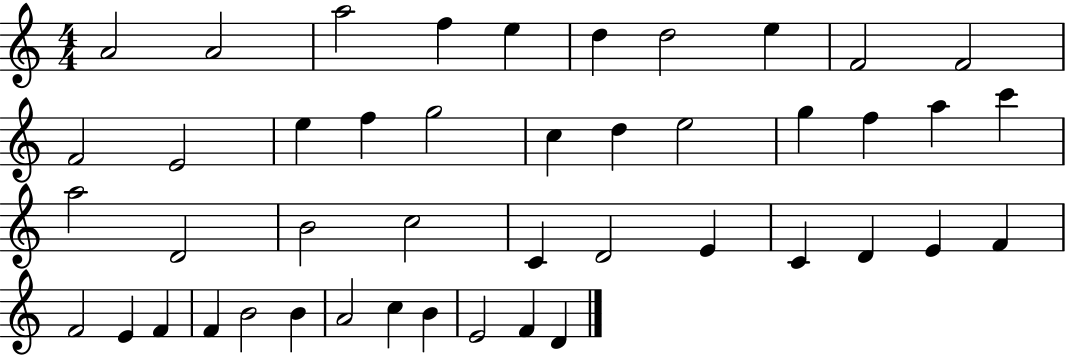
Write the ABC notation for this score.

X:1
T:
M:4/4
L:1/8
K:C
A4 A4 | a4 f2 e2 | d2 d4 e2 | F4 F4 |
F4 E4 | e2 f2 g4 | c2 d2 e4 | g2 f2 a2 c'2 |
a4 D4 | B4 c4 | C2 D4 E2 | C2 D2 E2 F2 |
F4 E2 F2 | F2 B4 B2 | A4 c2 B2 | E4 F2 D2 |]